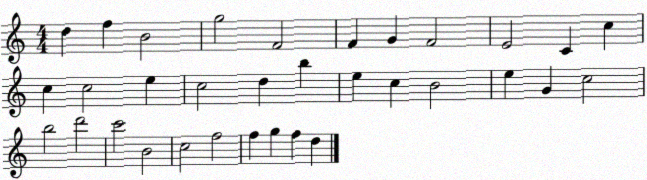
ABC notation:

X:1
T:
M:4/4
L:1/8
K:C
d2 f2 B4 | g4 F4 | F2 G2 F4 | E4 C2 c2 |
c2 c4 e2 | c4 d2 b2 | e2 c2 B4 | e2 G2 c4 |
b4 d'4 | c'4 B4 | c4 f4 | f2 g2 f2 d2 |]